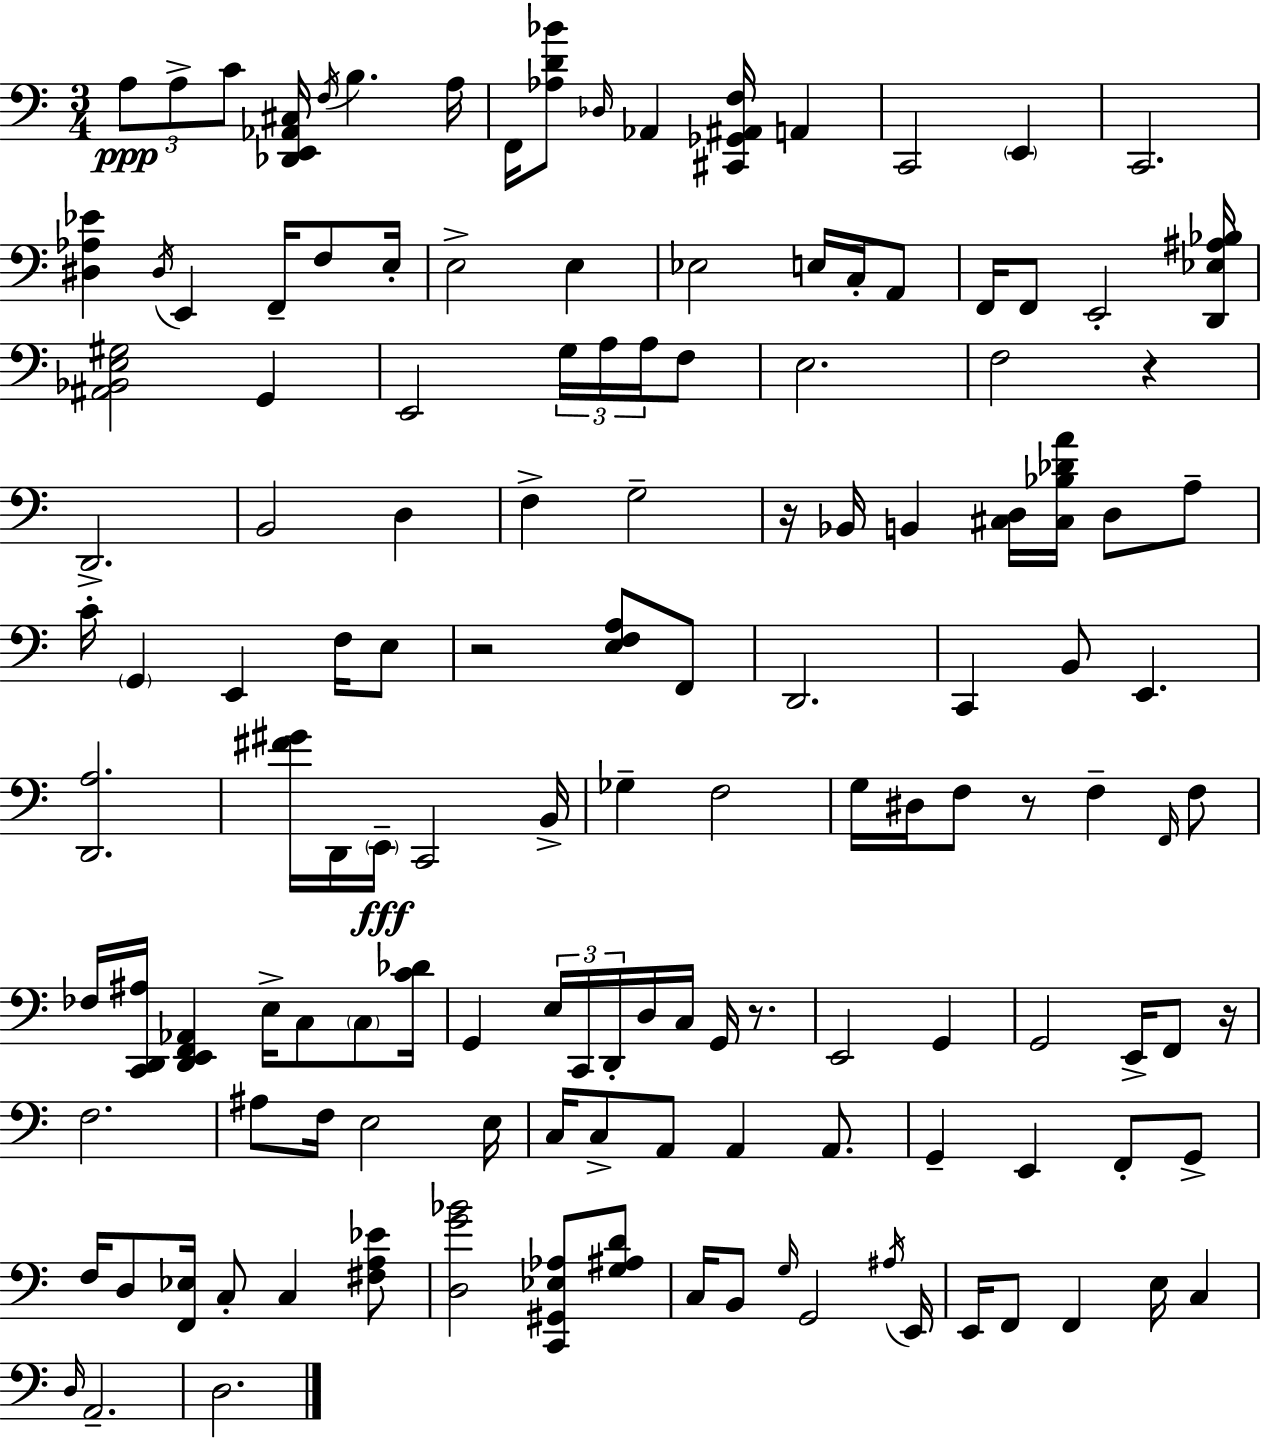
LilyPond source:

{
  \clef bass
  \numericTimeSignature
  \time 3/4
  \key a \minor
  \tuplet 3/2 { a8\ppp a8-> c'8 } <des, e, aes, cis>16 \acciaccatura { f16 } b4. a16 | f,16 <aes d' bes'>8 \grace { des16 } aes,4 <cis, ges, ais, f>16 a,4 | c,2 \parenthesize e,4 | c,2. | \break <dis aes ees'>4 \acciaccatura { dis16 } e,4 f,16-- f8 e16-. | e2-> e4 | ees2 e16 c16-. a,8 | f,16 f,8 e,2-. <d, ees ais bes>16 | \break <ais, bes, e gis>2 g,4 | e,2 \tuplet 3/2 { g16 a16 a16 } f8 | e2. | f2 r4 | \break d,2.-> | b,2 d4 | f4-> g2-- | r16 bes,16 b,4 <cis d>16 <cis bes des' a'>16 d8 a8-- | \break c'16-. \parenthesize g,4 e,4 f16 e8 | r2 <e f a>8 f,8 | d,2. | c,4 b,8 e,4. | \break <d, a>2. | <fis' gis'>16 d,16 \parenthesize e,16--\fff c,2 b,16-> | ges4-- f2 | g16 dis16 f8 r8 f4-- \grace { f,16 } f8 | \break fes16 <c, d, ais>16 <d, e, f, aes,>4 e16-> c8 \parenthesize c8 <c' des'>16 | g,4 \tuplet 3/2 { e16 c,16 d,16-. } d16 c16 g,16 r8. | e,2 g,4 | g,2 e,16-> f,8 r16 | \break f2. | ais8 f16 e2 e16 | c16 c8-> a,8 a,4 a,8. | g,4-- e,4 f,8-. g,8-> | \break f16 d8 <f, ees>16 c8-. c4 <fis a ees'>8 | <d g' bes'>2 <c, gis, ees aes>8 <g ais d'>8 | c16 b,8 \grace { g16 } g,2 \acciaccatura { ais16 } e,16 | e,16 f,8 f,4 e16 c4 | \break \grace { d16 } a,2.-- | d2. | \bar "|."
}